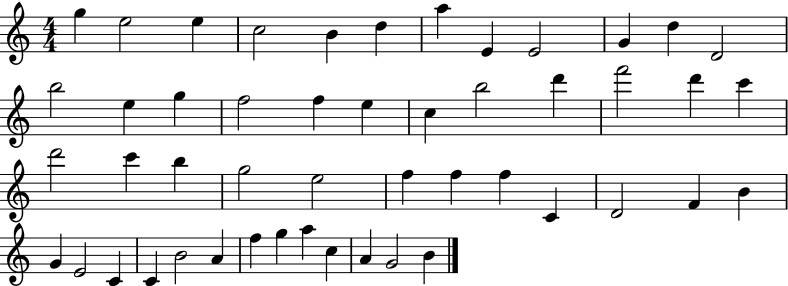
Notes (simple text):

G5/q E5/h E5/q C5/h B4/q D5/q A5/q E4/q E4/h G4/q D5/q D4/h B5/h E5/q G5/q F5/h F5/q E5/q C5/q B5/h D6/q F6/h D6/q C6/q D6/h C6/q B5/q G5/h E5/h F5/q F5/q F5/q C4/q D4/h F4/q B4/q G4/q E4/h C4/q C4/q B4/h A4/q F5/q G5/q A5/q C5/q A4/q G4/h B4/q